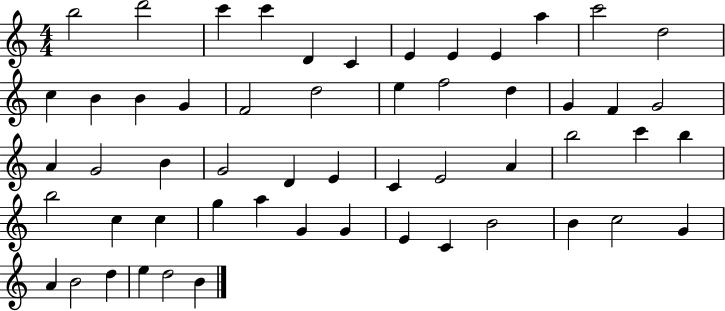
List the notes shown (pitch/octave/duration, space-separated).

B5/h D6/h C6/q C6/q D4/q C4/q E4/q E4/q E4/q A5/q C6/h D5/h C5/q B4/q B4/q G4/q F4/h D5/h E5/q F5/h D5/q G4/q F4/q G4/h A4/q G4/h B4/q G4/h D4/q E4/q C4/q E4/h A4/q B5/h C6/q B5/q B5/h C5/q C5/q G5/q A5/q G4/q G4/q E4/q C4/q B4/h B4/q C5/h G4/q A4/q B4/h D5/q E5/q D5/h B4/q